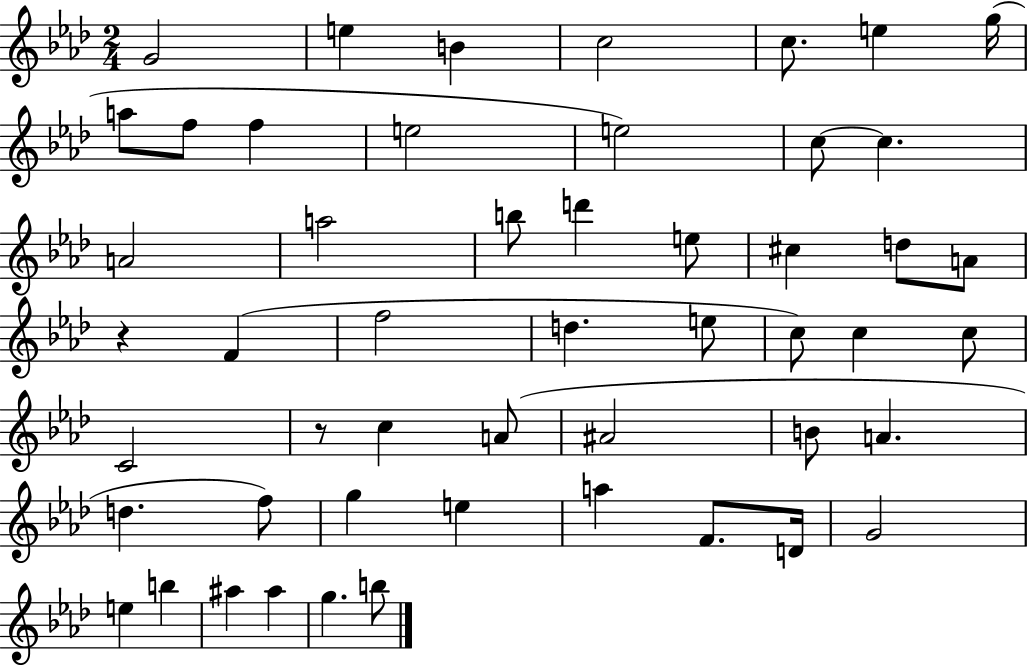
{
  \clef treble
  \numericTimeSignature
  \time 2/4
  \key aes \major
  g'2 | e''4 b'4 | c''2 | c''8. e''4 g''16( | \break a''8 f''8 f''4 | e''2 | e''2) | c''8~ c''4. | \break a'2 | a''2 | b''8 d'''4 e''8 | cis''4 d''8 a'8 | \break r4 f'4( | f''2 | d''4. e''8 | c''8) c''4 c''8 | \break c'2 | r8 c''4 a'8( | ais'2 | b'8 a'4. | \break d''4. f''8) | g''4 e''4 | a''4 f'8. d'16 | g'2 | \break e''4 b''4 | ais''4 ais''4 | g''4. b''8 | \bar "|."
}